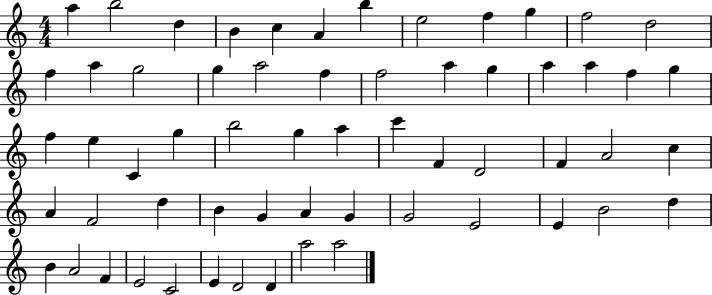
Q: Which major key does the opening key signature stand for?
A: C major